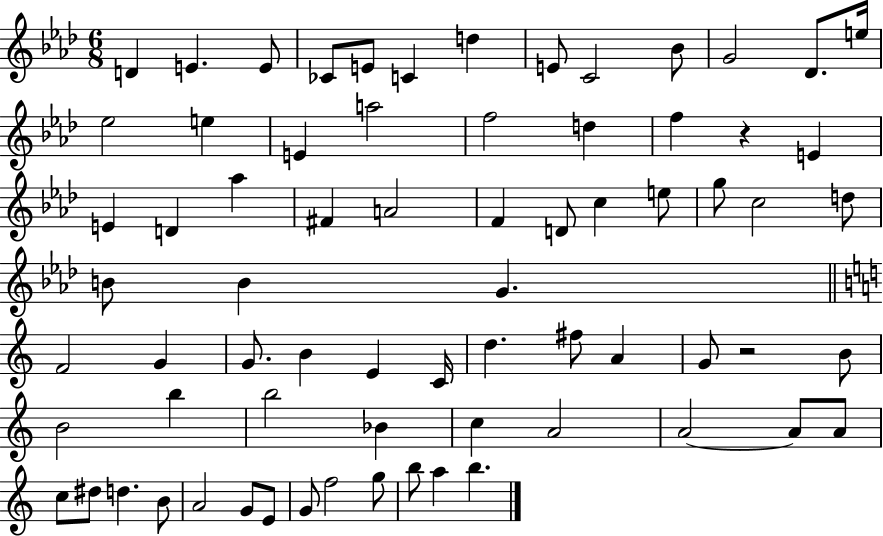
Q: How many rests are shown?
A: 2